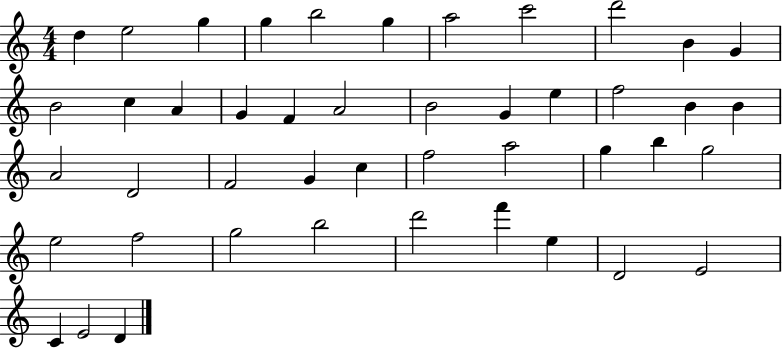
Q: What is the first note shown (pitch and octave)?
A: D5